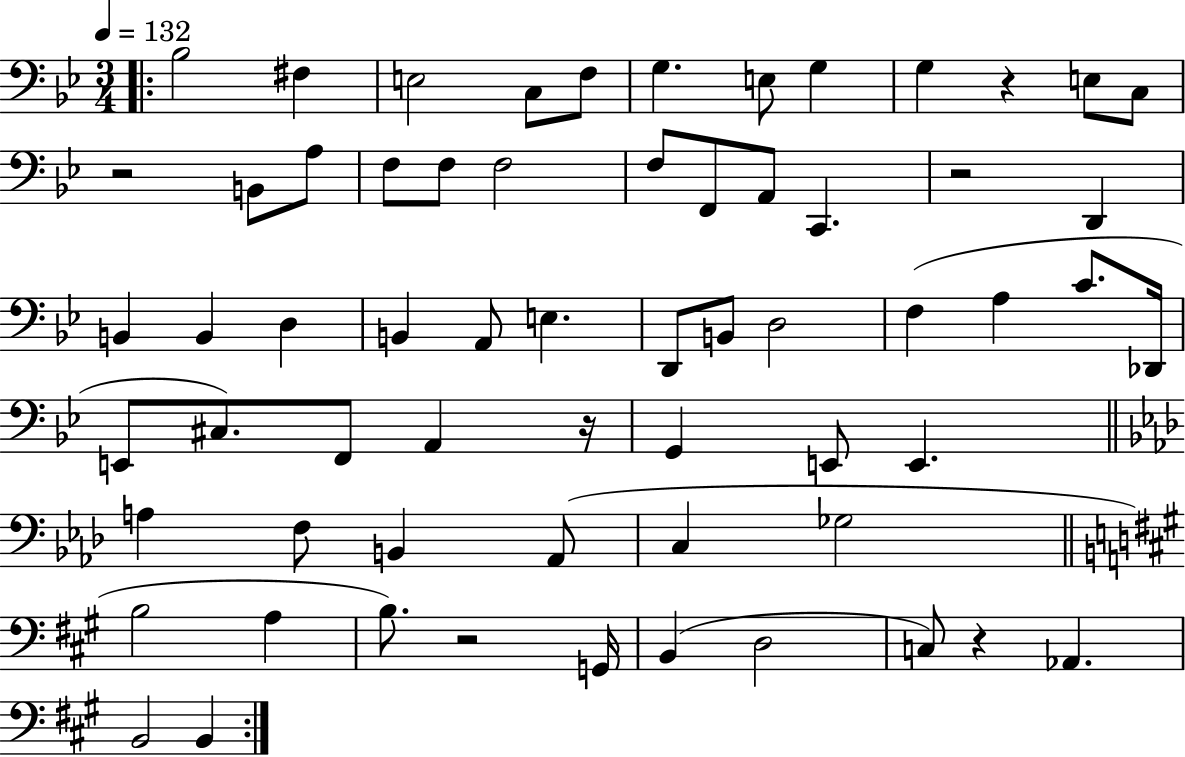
X:1
T:
M:3/4
L:1/8
Q:1/4=132
K:Bb clef=bass
|: B,4 ^F,2 | =E,4 C, F, | G,3 =E, G,2 | G,2 z2 =E, C, |
z4 =B,, A, | F, F, F,4 | F, F,, A,, C,,3 | z4 D,,2 |
=B,,2 =B,,2 D,2 | =B,,2 A,, =E,3 | D,, =B,, D,4 | (F,2 A,2 C3/2 _D,,/2 |
=E,, ^C,3/2) F,, A,,2 z/2 | G,,2 =E,, =E,,3 ||
K:Ab clef=bass
=A,2 F, =B,,2 (_A,, | C,2 _G,4 ||
K:A clef=bass
B,4 A,2 | B,3/2) z4 =G,,/2 | (B,,2 D,4 | =C,) z2 _A,,3 |
B,,4 B,,2 :|